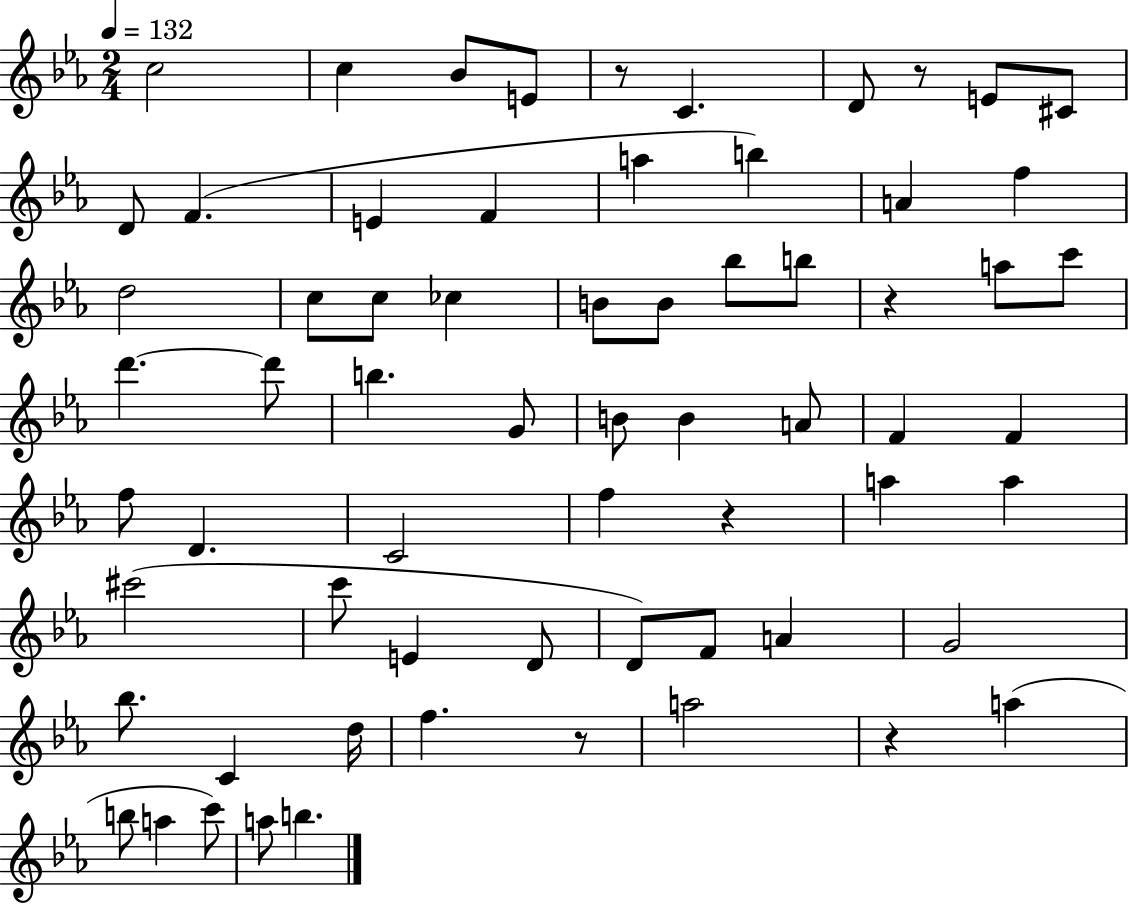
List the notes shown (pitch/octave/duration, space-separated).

C5/h C5/q Bb4/e E4/e R/e C4/q. D4/e R/e E4/e C#4/e D4/e F4/q. E4/q F4/q A5/q B5/q A4/q F5/q D5/h C5/e C5/e Cb5/q B4/e B4/e Bb5/e B5/e R/q A5/e C6/e D6/q. D6/e B5/q. G4/e B4/e B4/q A4/e F4/q F4/q F5/e D4/q. C4/h F5/q R/q A5/q A5/q C#6/h C6/e E4/q D4/e D4/e F4/e A4/q G4/h Bb5/e. C4/q D5/s F5/q. R/e A5/h R/q A5/q B5/e A5/q C6/e A5/e B5/q.